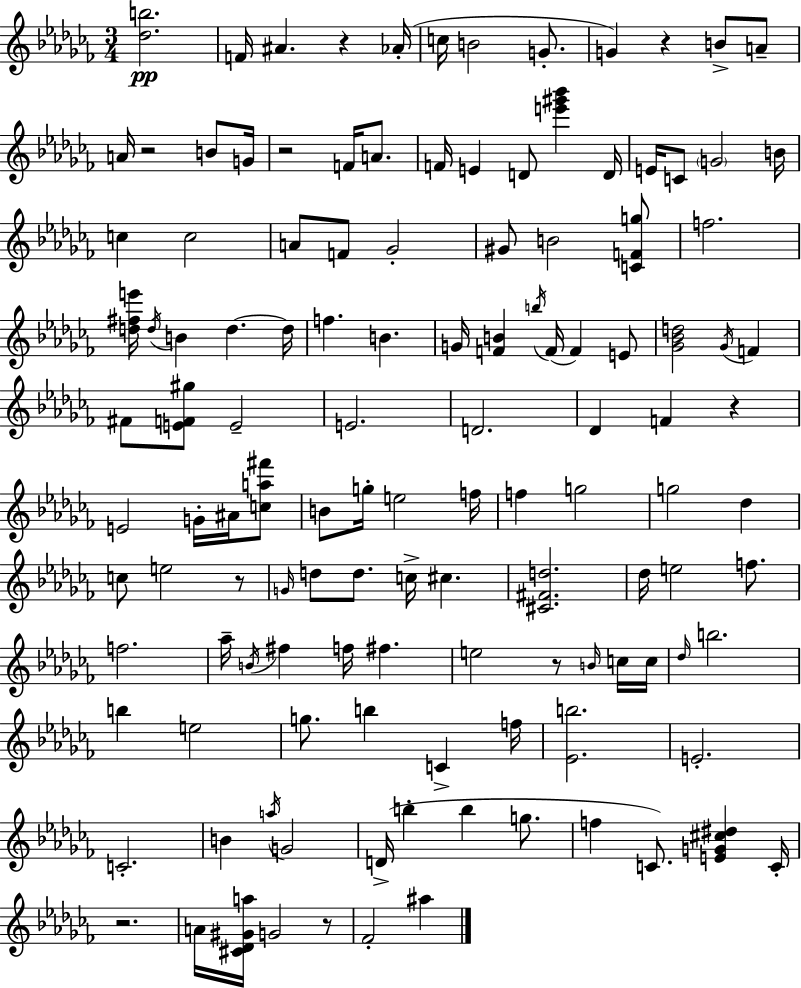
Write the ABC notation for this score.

X:1
T:
M:3/4
L:1/8
K:Abm
!pp![d=b]6 | =F/2 ^A3 z2 (._A/2 | =c/2 =B4 .=G3/2 | =G2) z2 !accent!=B !tenuto!=A |
=A/2 z4 =B =G/2 | z4 =F/2 =A3/2 | =F/2 =E2 =D [=e'^g'b']2 =D/2 | =E/2 =C =G4 =B/2 |
=c2 =c4 | =A =F .G4 | ^G =B4 [=C=F=g] | =f6 |
[=d^f=e']/2 {/=d/2} =B2 =d3- =d/2 | =f3 =B3 | =G/2 [=F=B]2 {/=b/2} (=F/2 =F2) =E | [GB=d]4 {/G/2} =F2 |
^F [=E=F^g] !tenuto!=E4 | =E6 | =D6 | D2 =F2 z2 |
=E4 .=G/2 ^A/2 [=c=a^f'] | =B .=g/2 =e4 =f/2 | =f2 =g4 | =g4 d2 |
=c =e4 z | {=G/2} =d =d3/2 !accent!=c/2 ^c3 | [^C^F=d]6 | d/2 =e4 =f3/2 |
=f6 | !tenuto!a/2 {/=B/2} ^f2 =f/2 ^f3 | =e4 z {=B/2} =c/2 =c/2 | {d/2} =b6 |
=b2 =e4 | =g3/2 =b2 !accent!=C2 =f/2 | [E=b]6 | .=E6 |
.=C6 | =B2 {/=a/2} =G4 | (!accent!=D/2 .=b2 =b2 =g3/2 | =f2 =C3/2) [=E=G^c^d]2 .=C/2 |
z6 | =A/2 [^CD^G=a]/2 =G4 z | .F4 ^a2 |]